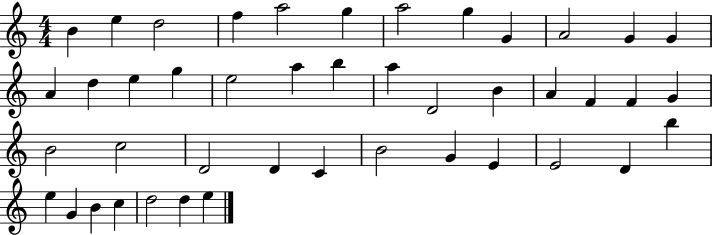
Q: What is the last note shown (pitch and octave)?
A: E5